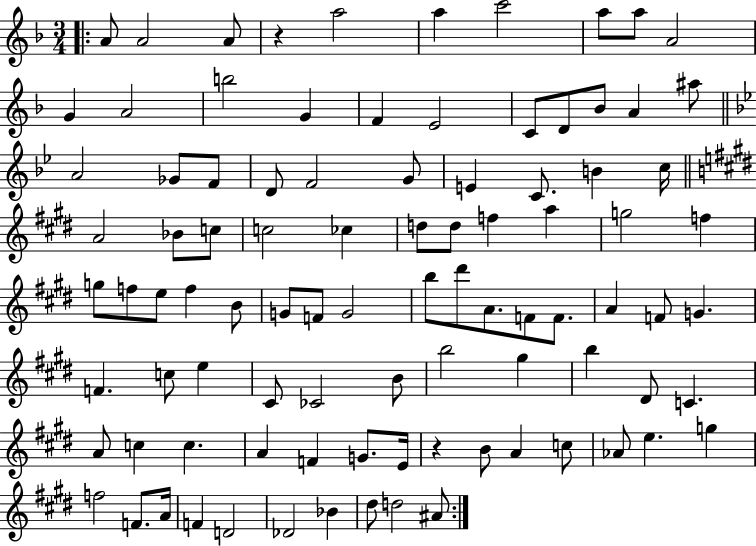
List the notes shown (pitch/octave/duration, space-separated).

A4/e A4/h A4/e R/q A5/h A5/q C6/h A5/e A5/e A4/h G4/q A4/h B5/h G4/q F4/q E4/h C4/e D4/e Bb4/e A4/q A#5/e A4/h Gb4/e F4/e D4/e F4/h G4/e E4/q C4/e. B4/q C5/s A4/h Bb4/e C5/e C5/h Cb5/q D5/e D5/e F5/q A5/q G5/h F5/q G5/e F5/e E5/e F5/q B4/e G4/e F4/e G4/h B5/e D#6/e A4/e. F4/e F4/e. A4/q F4/e G4/q. F4/q. C5/e E5/q C#4/e Cb4/h B4/e B5/h G#5/q B5/q D#4/e C4/q. A4/e C5/q C5/q. A4/q F4/q G4/e. E4/s R/q B4/e A4/q C5/e Ab4/e E5/q. G5/q F5/h F4/e. A4/s F4/q D4/h Db4/h Bb4/q D#5/e D5/h A#4/e